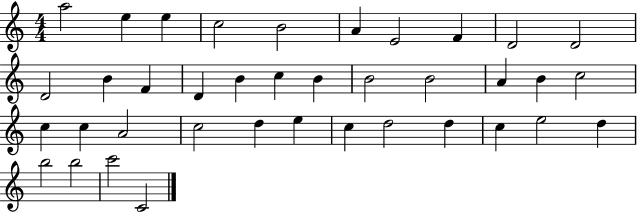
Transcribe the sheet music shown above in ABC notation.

X:1
T:
M:4/4
L:1/8
K:C
a4 e2 e2 | c4 B4 | A2 E4 F2 | D4 D4 |
D4 B2 F2 | D2 B2 c2 B2 | B4 B4 | A2 B2 c4 |
c2 c2 A4 | c4 d2 e2 | c2 d4 d2 | c2 e4 d2 |
b4 b4 | c'4 C4 |]